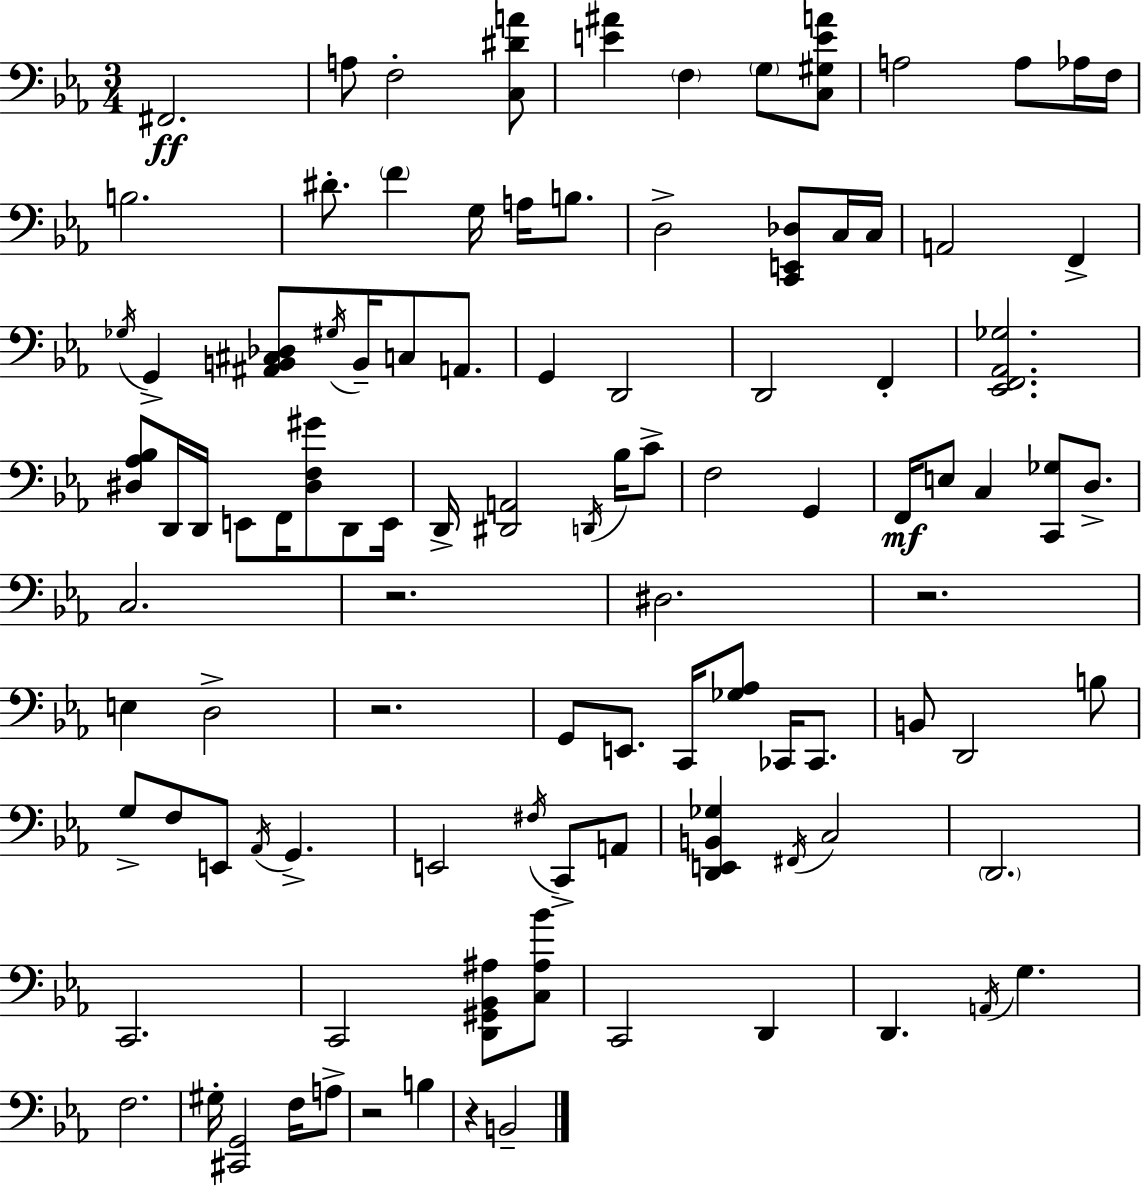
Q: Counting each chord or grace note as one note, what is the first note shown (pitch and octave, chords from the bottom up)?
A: F#2